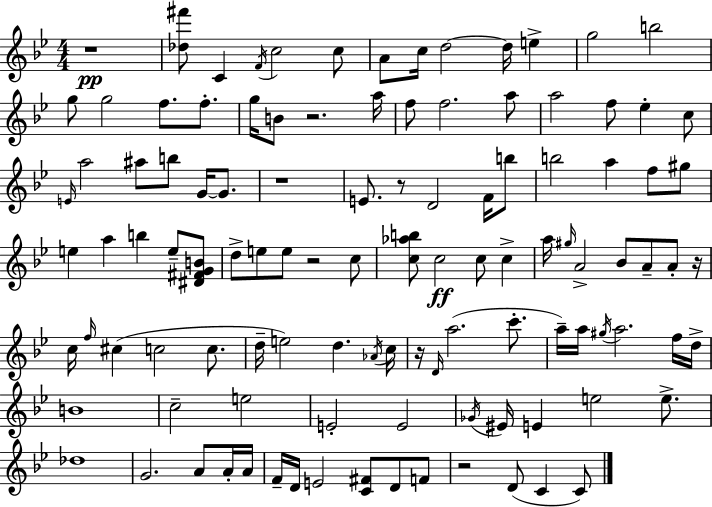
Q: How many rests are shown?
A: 8